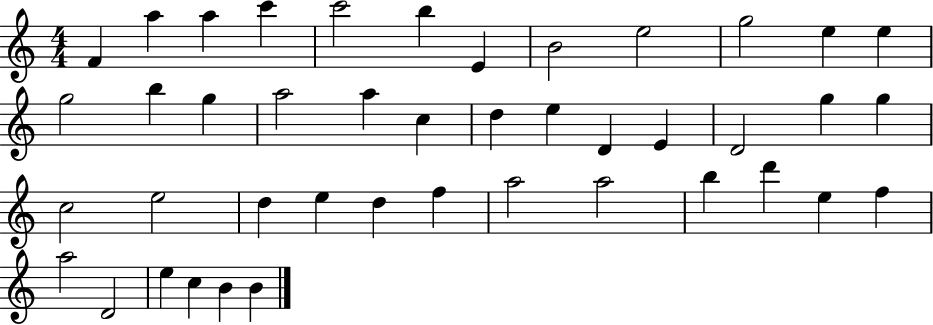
F4/q A5/q A5/q C6/q C6/h B5/q E4/q B4/h E5/h G5/h E5/q E5/q G5/h B5/q G5/q A5/h A5/q C5/q D5/q E5/q D4/q E4/q D4/h G5/q G5/q C5/h E5/h D5/q E5/q D5/q F5/q A5/h A5/h B5/q D6/q E5/q F5/q A5/h D4/h E5/q C5/q B4/q B4/q